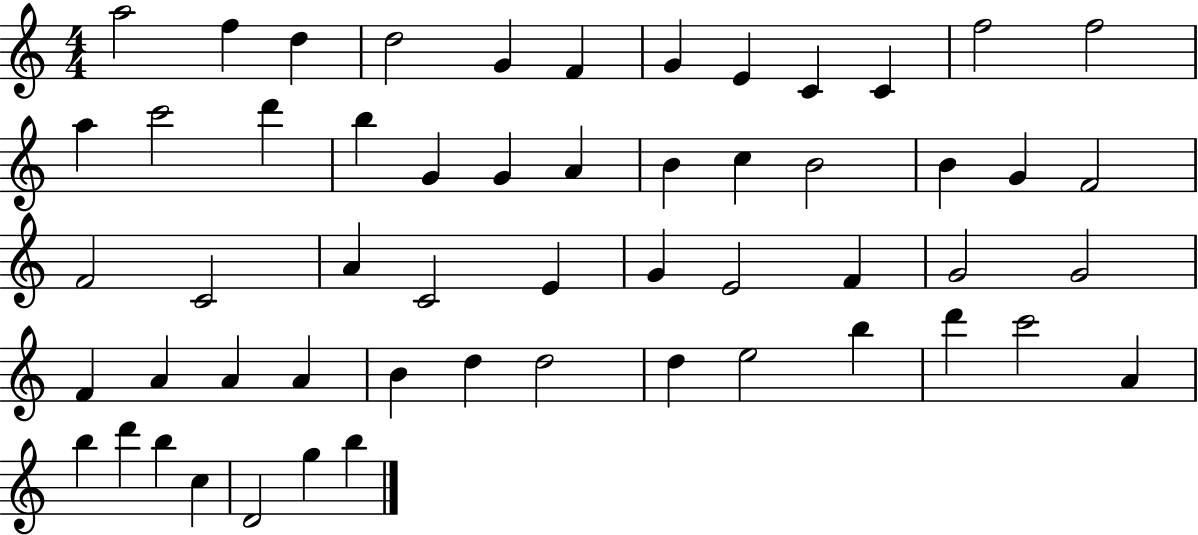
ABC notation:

X:1
T:
M:4/4
L:1/8
K:C
a4 f2 d2 | d4 G2 F2 | G2 E2 C2 C2 | f4 f4 |
a2 c'4 d'2 | b2 G2 G2 A2 | B2 c2 B4 | B2 G2 F4 |
F4 C4 | A2 C4 E2 | G2 E4 F2 | G4 G4 |
F2 A2 A2 A2 | B2 d2 d4 | d2 e4 b2 | d'2 c'4 A2 |
b2 d'2 b2 c2 | D4 g2 b2 |]